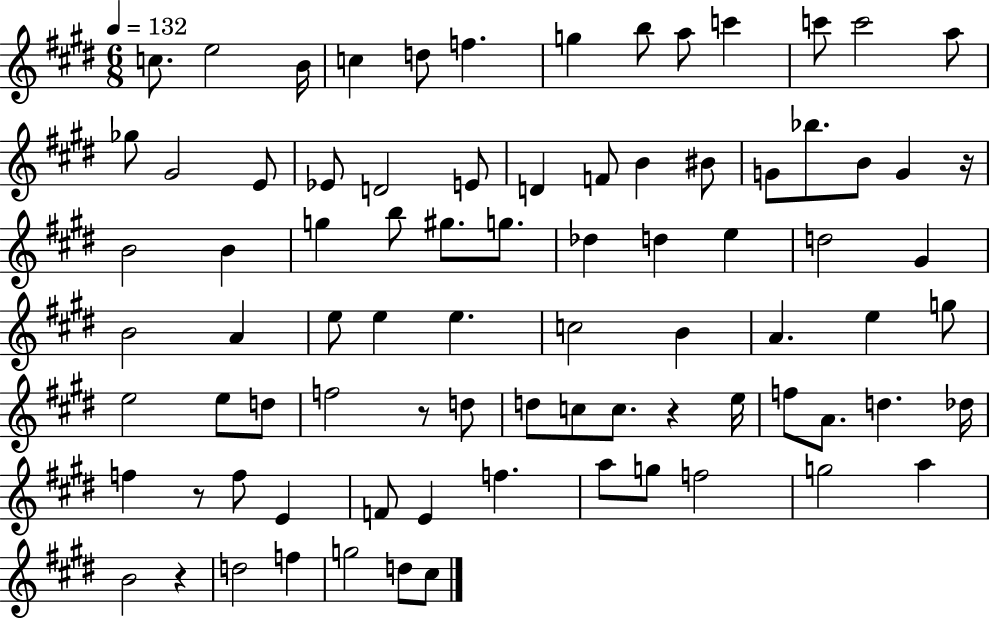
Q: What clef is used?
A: treble